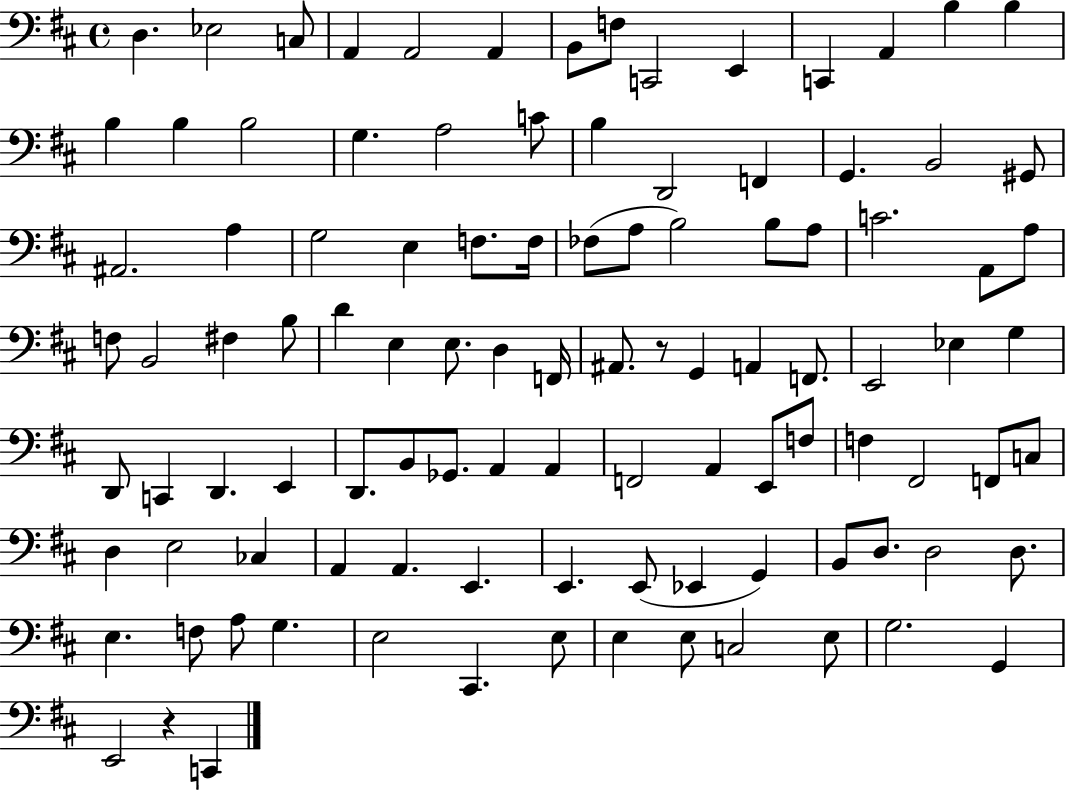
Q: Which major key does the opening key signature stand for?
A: D major